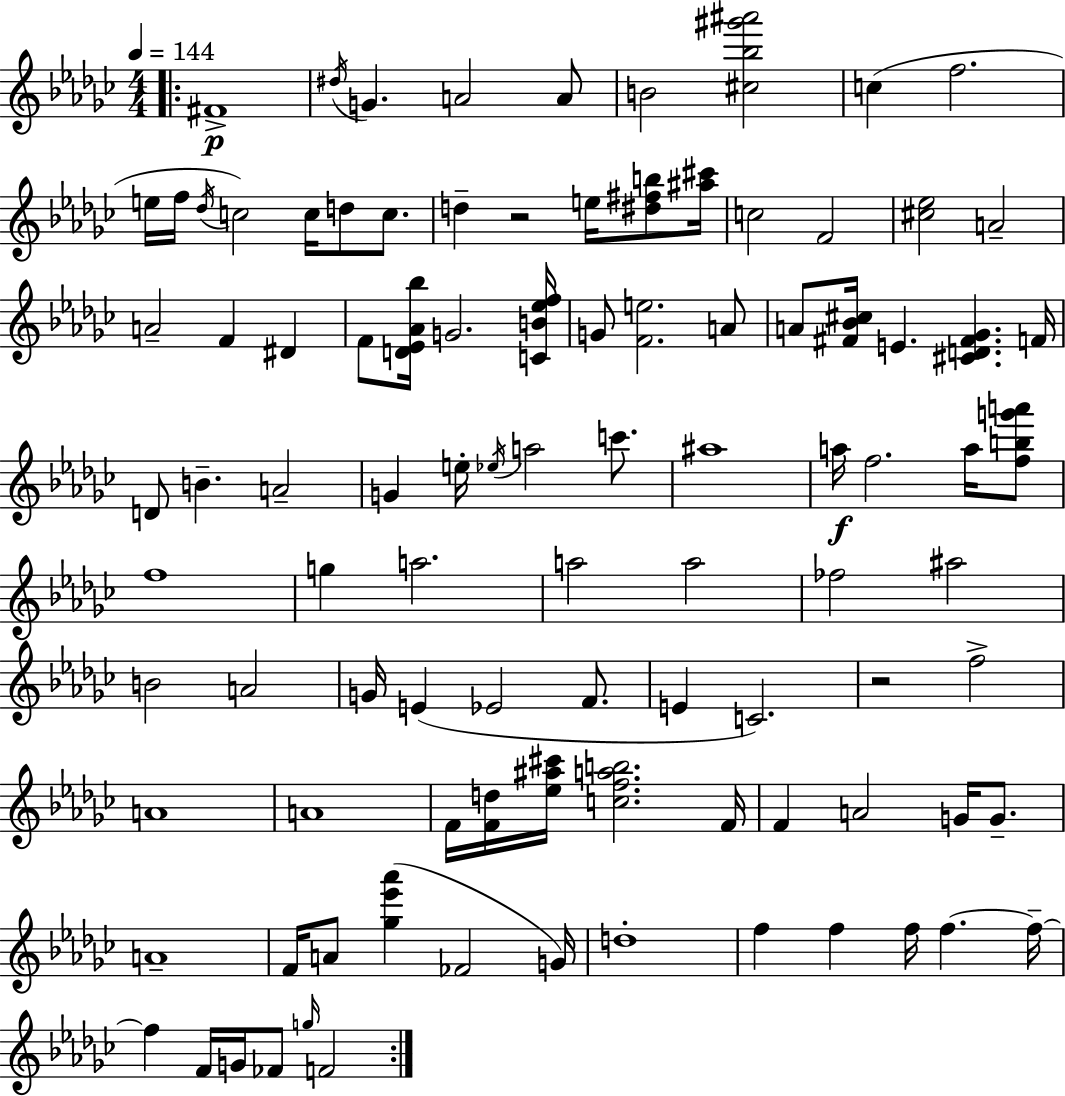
F#4/w {D#5/s} G4/q. A4/h A4/e B4/h [C#5,Bb5,G#6,A#6]/h C5/q F5/h. E5/s F5/s {Db5/s} C5/h C5/s D5/e C5/e. D5/q R/h E5/s [D#5,F#5,B5]/e [A#5,C#6]/s C5/h F4/h [C#5,Eb5]/h A4/h A4/h F4/q D#4/q F4/e [D4,Eb4,Ab4,Bb5]/s G4/h. [C4,B4,Eb5,F5]/s G4/e [F4,E5]/h. A4/e A4/e [F#4,Bb4,C#5]/s E4/q. [C#4,D4,F#4,Gb4]/q. F4/s D4/e B4/q. A4/h G4/q E5/s {Eb5/s} A5/h C6/e. A#5/w A5/s F5/h. A5/s [F5,B5,G6,A6]/e F5/w G5/q A5/h. A5/h A5/h Fb5/h A#5/h B4/h A4/h G4/s E4/q Eb4/h F4/e. E4/q C4/h. R/h F5/h A4/w A4/w F4/s [F4,D5]/s [Eb5,A#5,C#6]/s [C5,F5,A5,B5]/h. F4/s F4/q A4/h G4/s G4/e. A4/w F4/s A4/e [Gb5,Eb6,Ab6]/q Fb4/h G4/s D5/w F5/q F5/q F5/s F5/q. F5/s F5/q F4/s G4/s Fb4/e {G5/s} F4/h